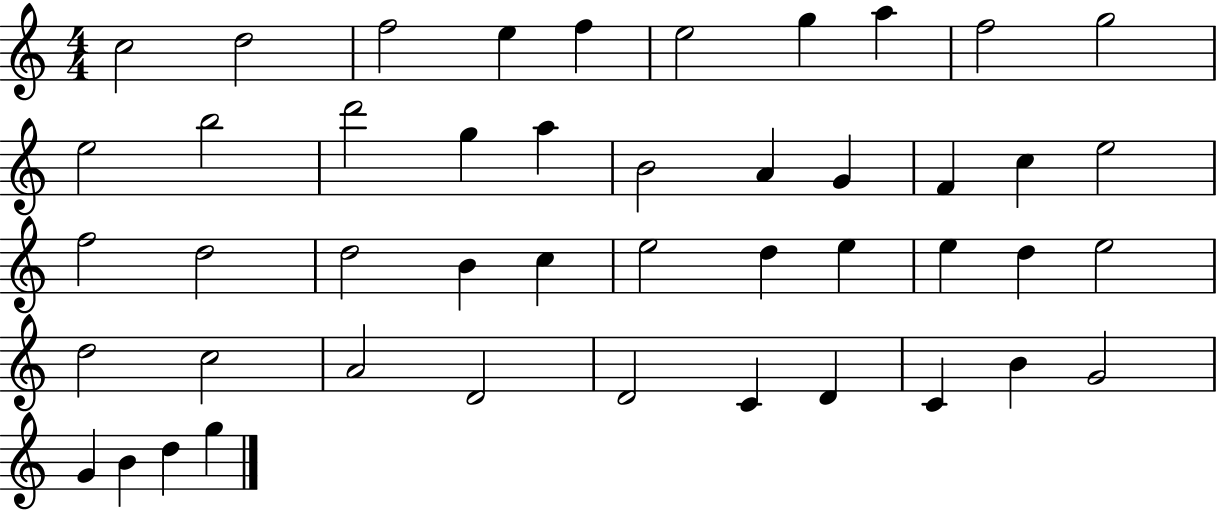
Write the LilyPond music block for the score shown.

{
  \clef treble
  \numericTimeSignature
  \time 4/4
  \key c \major
  c''2 d''2 | f''2 e''4 f''4 | e''2 g''4 a''4 | f''2 g''2 | \break e''2 b''2 | d'''2 g''4 a''4 | b'2 a'4 g'4 | f'4 c''4 e''2 | \break f''2 d''2 | d''2 b'4 c''4 | e''2 d''4 e''4 | e''4 d''4 e''2 | \break d''2 c''2 | a'2 d'2 | d'2 c'4 d'4 | c'4 b'4 g'2 | \break g'4 b'4 d''4 g''4 | \bar "|."
}